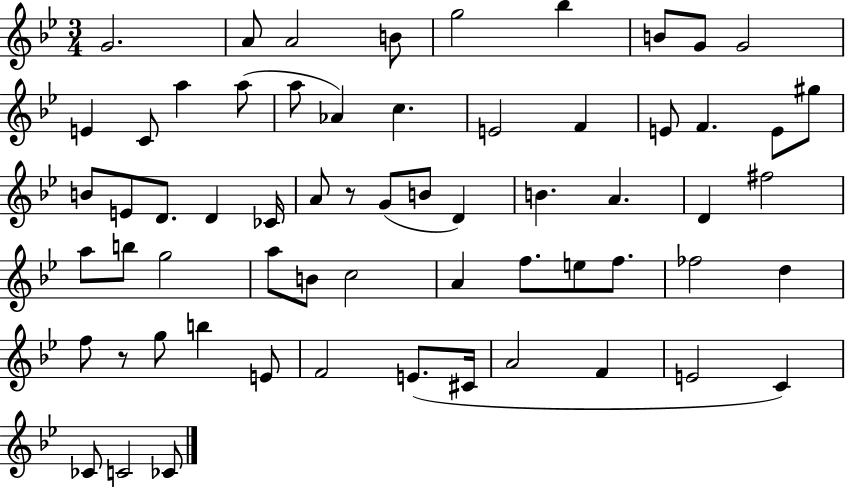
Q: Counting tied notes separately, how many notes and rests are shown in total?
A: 63